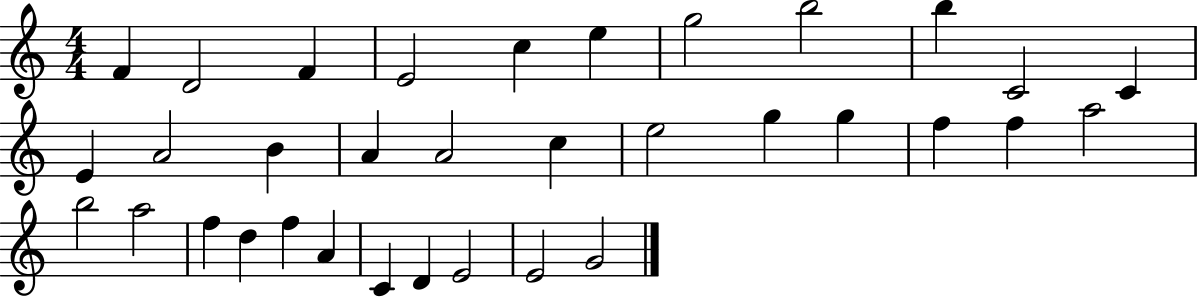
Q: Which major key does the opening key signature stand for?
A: C major